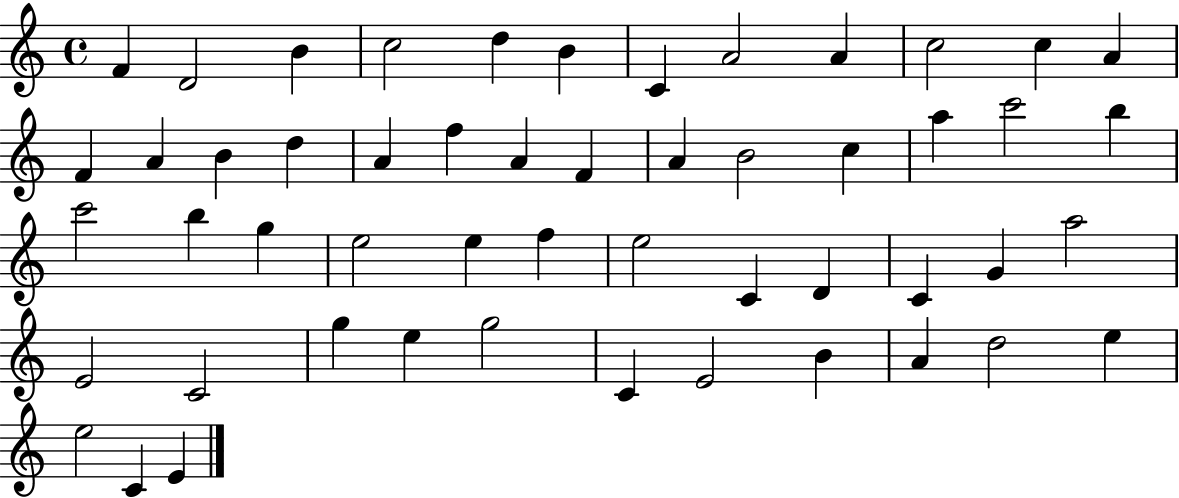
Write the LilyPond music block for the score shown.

{
  \clef treble
  \time 4/4
  \defaultTimeSignature
  \key c \major
  f'4 d'2 b'4 | c''2 d''4 b'4 | c'4 a'2 a'4 | c''2 c''4 a'4 | \break f'4 a'4 b'4 d''4 | a'4 f''4 a'4 f'4 | a'4 b'2 c''4 | a''4 c'''2 b''4 | \break c'''2 b''4 g''4 | e''2 e''4 f''4 | e''2 c'4 d'4 | c'4 g'4 a''2 | \break e'2 c'2 | g''4 e''4 g''2 | c'4 e'2 b'4 | a'4 d''2 e''4 | \break e''2 c'4 e'4 | \bar "|."
}